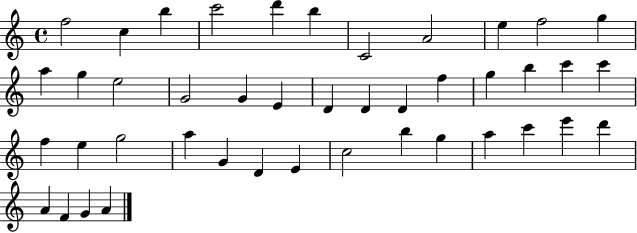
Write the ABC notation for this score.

X:1
T:
M:C
L:1/8
K:C
f4 c2 b2 | c'4 d'2 b2 | C4 A4 | e2 f4 g2 |
a2 g2 e4 | G4 G2 E2 | D2 D2 D2 f2 | g2 b2 c'2 c'2 |
f2 e2 g4 | a2 G2 D2 E2 | c4 b2 g2 | a2 c'2 e'2 d'2 |
A2 F2 G2 A2 |]